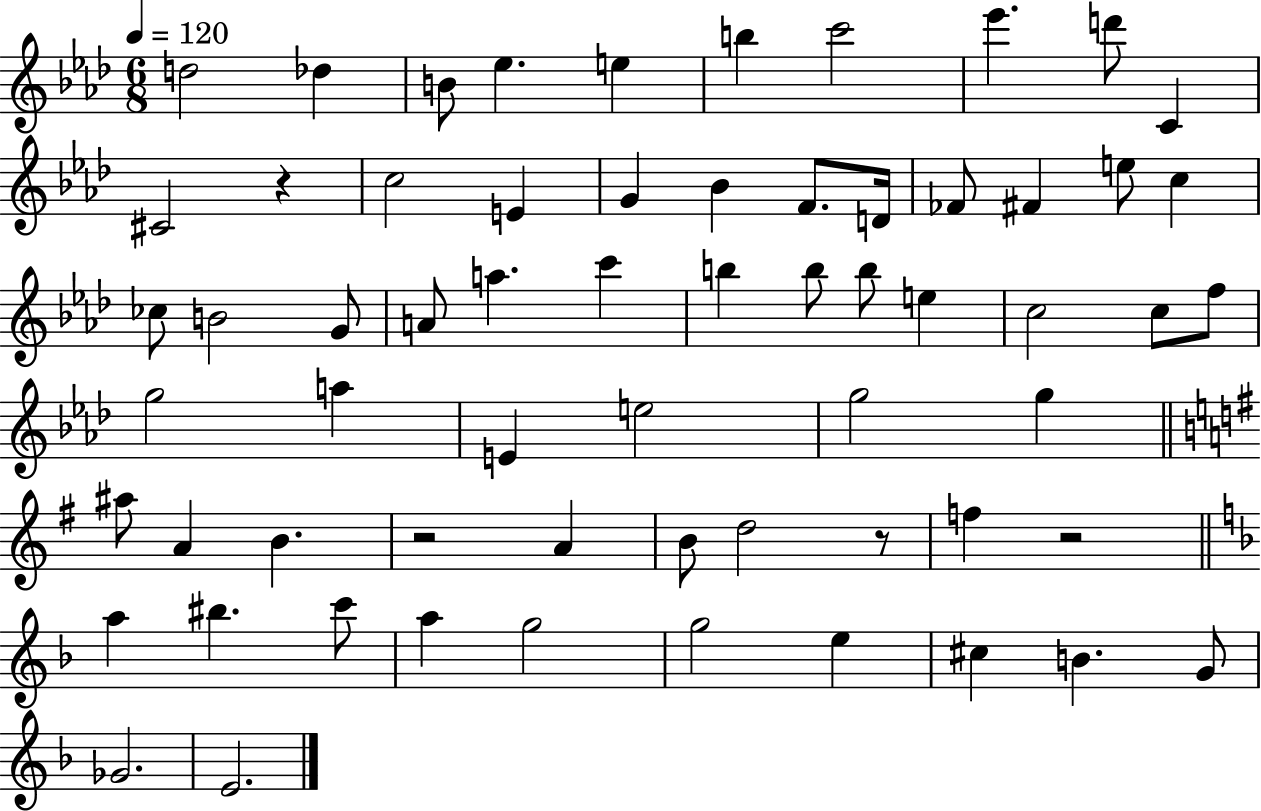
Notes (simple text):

D5/h Db5/q B4/e Eb5/q. E5/q B5/q C6/h Eb6/q. D6/e C4/q C#4/h R/q C5/h E4/q G4/q Bb4/q F4/e. D4/s Fb4/e F#4/q E5/e C5/q Cb5/e B4/h G4/e A4/e A5/q. C6/q B5/q B5/e B5/e E5/q C5/h C5/e F5/e G5/h A5/q E4/q E5/h G5/h G5/q A#5/e A4/q B4/q. R/h A4/q B4/e D5/h R/e F5/q R/h A5/q B#5/q. C6/e A5/q G5/h G5/h E5/q C#5/q B4/q. G4/e Gb4/h. E4/h.